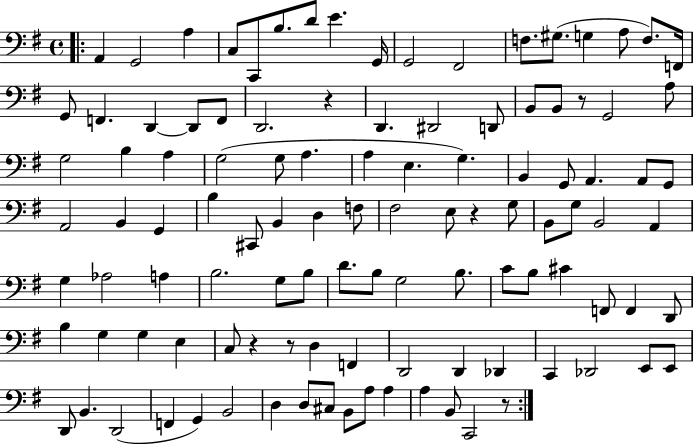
{
  \clef bass
  \time 4/4
  \defaultTimeSignature
  \key g \major
  \repeat volta 2 { \bar ".|:" a,4 g,2 a4 | c8 c,8 b8. d'8 e'4. g,16 | g,2 fis,2 | f8. gis8.( g4 a8 f8.) f,16 | \break g,8 f,4. d,4~ d,8 f,8 | d,2. r4 | d,4. dis,2 d,8 | b,8 b,8 r8 g,2 a8 | \break g2 b4 a4 | g2( g8 a4. | a4 e4. g4.) | b,4 g,8 a,4. a,8 g,8 | \break a,2 b,4 g,4 | b4 cis,8 b,4 d4 f8 | fis2 e8 r4 g8 | b,8 g8 b,2 a,4 | \break g4 aes2 a4 | b2. g8 b8 | d'8. b8 g2 b8. | c'8 b8 cis'4 f,8 f,4 d,8 | \break b4 g4 g4 e4 | c8 r4 r8 d4 f,4 | d,2 d,4 des,4 | c,4 des,2 e,8 e,8 | \break d,8 b,4. d,2( | f,4 g,4) b,2 | d4 d8 cis8 b,8 a8 a4 | a4 b,8 c,2 r8 | \break }
}